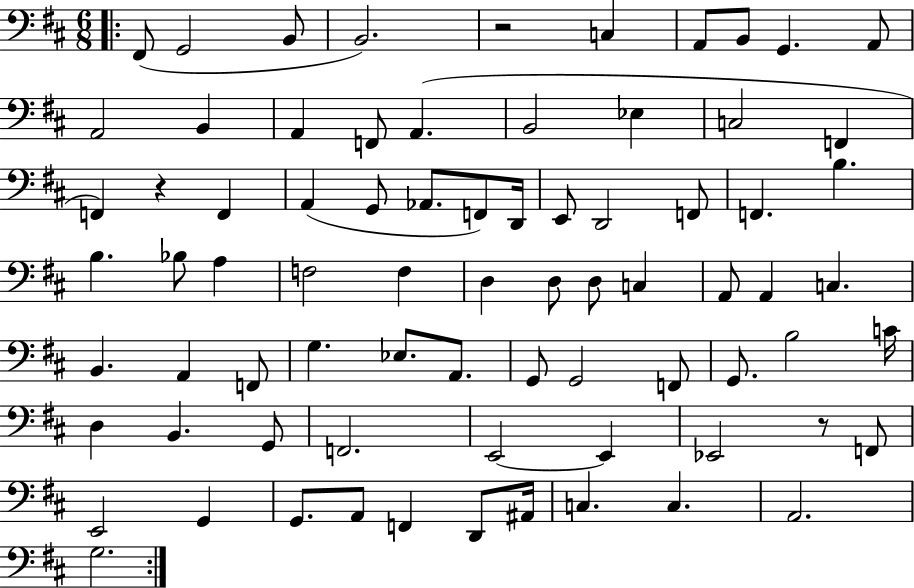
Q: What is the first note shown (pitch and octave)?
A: F#2